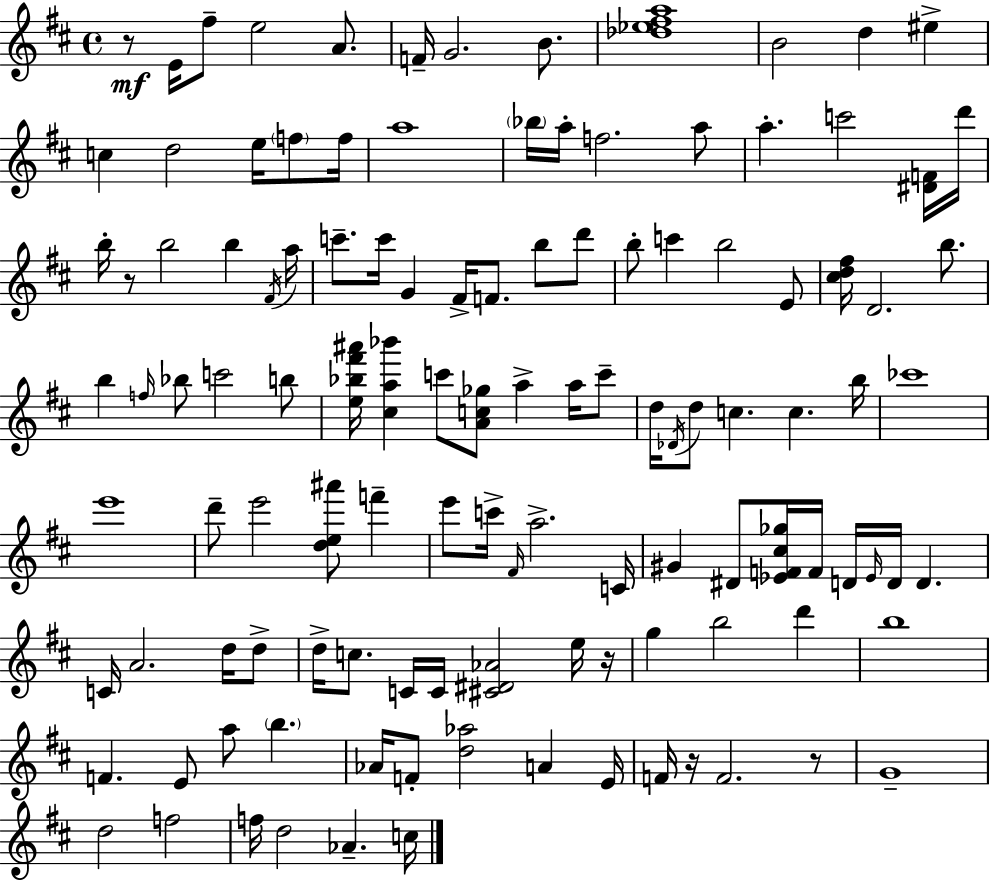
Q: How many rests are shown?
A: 5